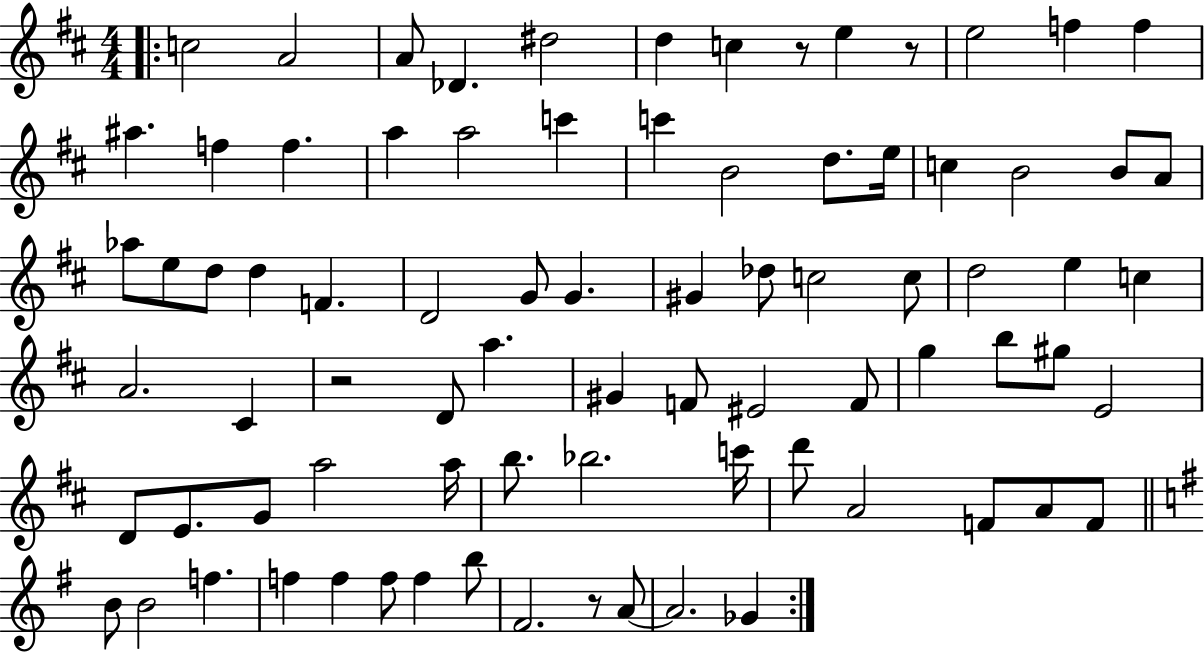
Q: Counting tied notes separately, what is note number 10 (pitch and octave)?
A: F5